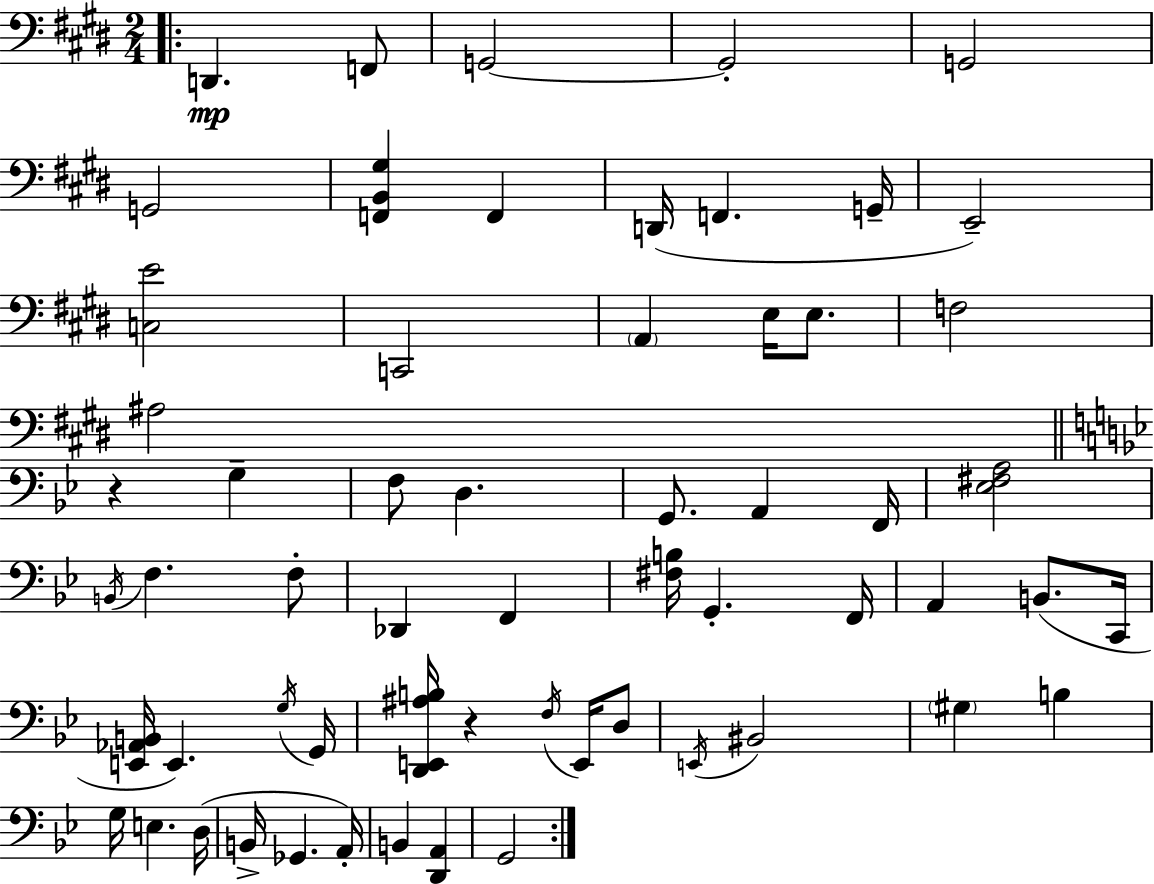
D2/q. F2/e G2/h G2/h G2/h G2/h [F2,B2,G#3]/q F2/q D2/s F2/q. G2/s E2/h [C3,E4]/h C2/h A2/q E3/s E3/e. F3/h A#3/h R/q G3/q F3/e D3/q. G2/e. A2/q F2/s [Eb3,F#3,A3]/h {B2/s} F3/q. F3/e Db2/q F2/q [F#3,B3]/s G2/q. F2/s A2/q B2/e. C2/s [E2,Ab2,B2]/s E2/q. {G3/s} G2/s [D2,E2,A#3,B3]/s R/q {F3/s} E2/s D3/e {E2/s} B#2/h G#3/q B3/q G3/s E3/q. D3/s B2/s Gb2/q. A2/s B2/q [D2,A2]/q G2/h